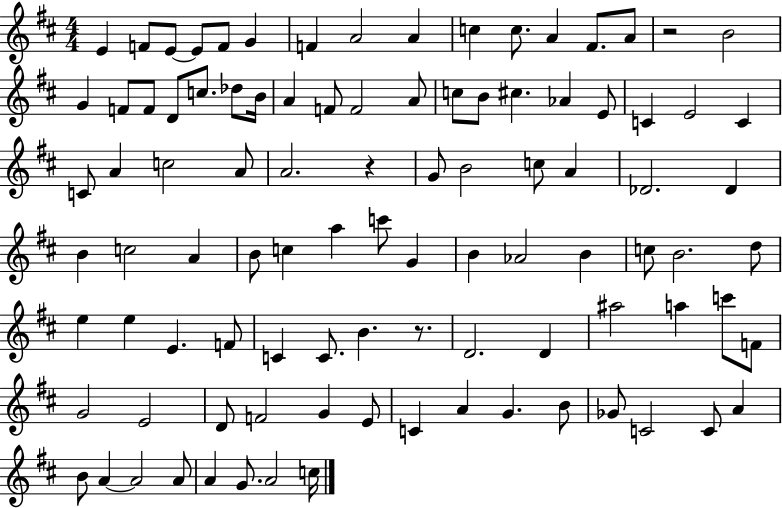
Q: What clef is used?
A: treble